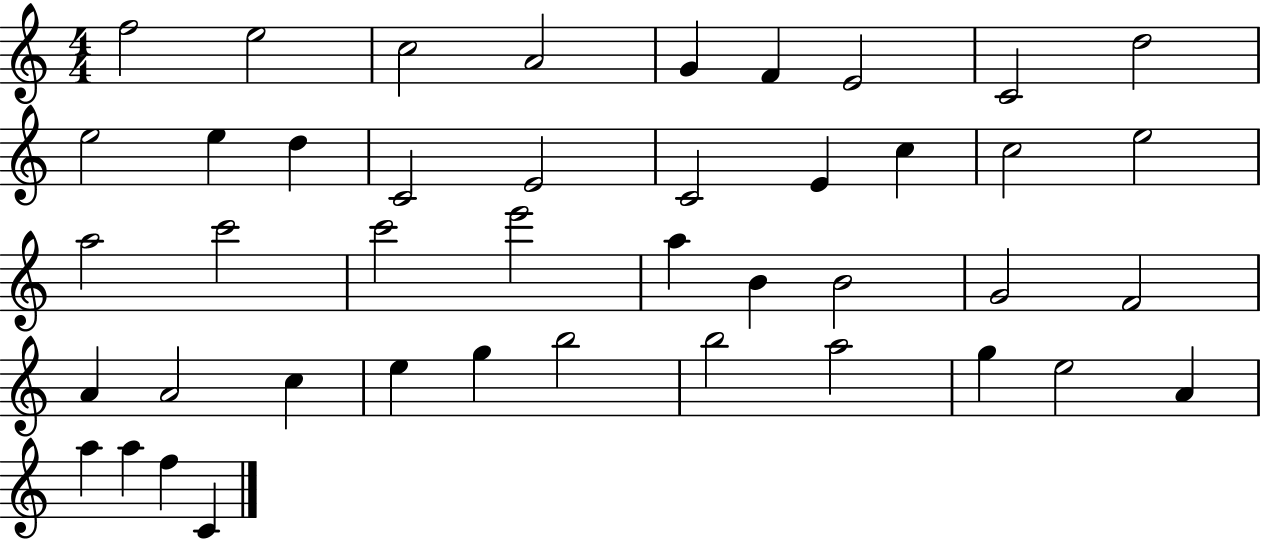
{
  \clef treble
  \numericTimeSignature
  \time 4/4
  \key c \major
  f''2 e''2 | c''2 a'2 | g'4 f'4 e'2 | c'2 d''2 | \break e''2 e''4 d''4 | c'2 e'2 | c'2 e'4 c''4 | c''2 e''2 | \break a''2 c'''2 | c'''2 e'''2 | a''4 b'4 b'2 | g'2 f'2 | \break a'4 a'2 c''4 | e''4 g''4 b''2 | b''2 a''2 | g''4 e''2 a'4 | \break a''4 a''4 f''4 c'4 | \bar "|."
}